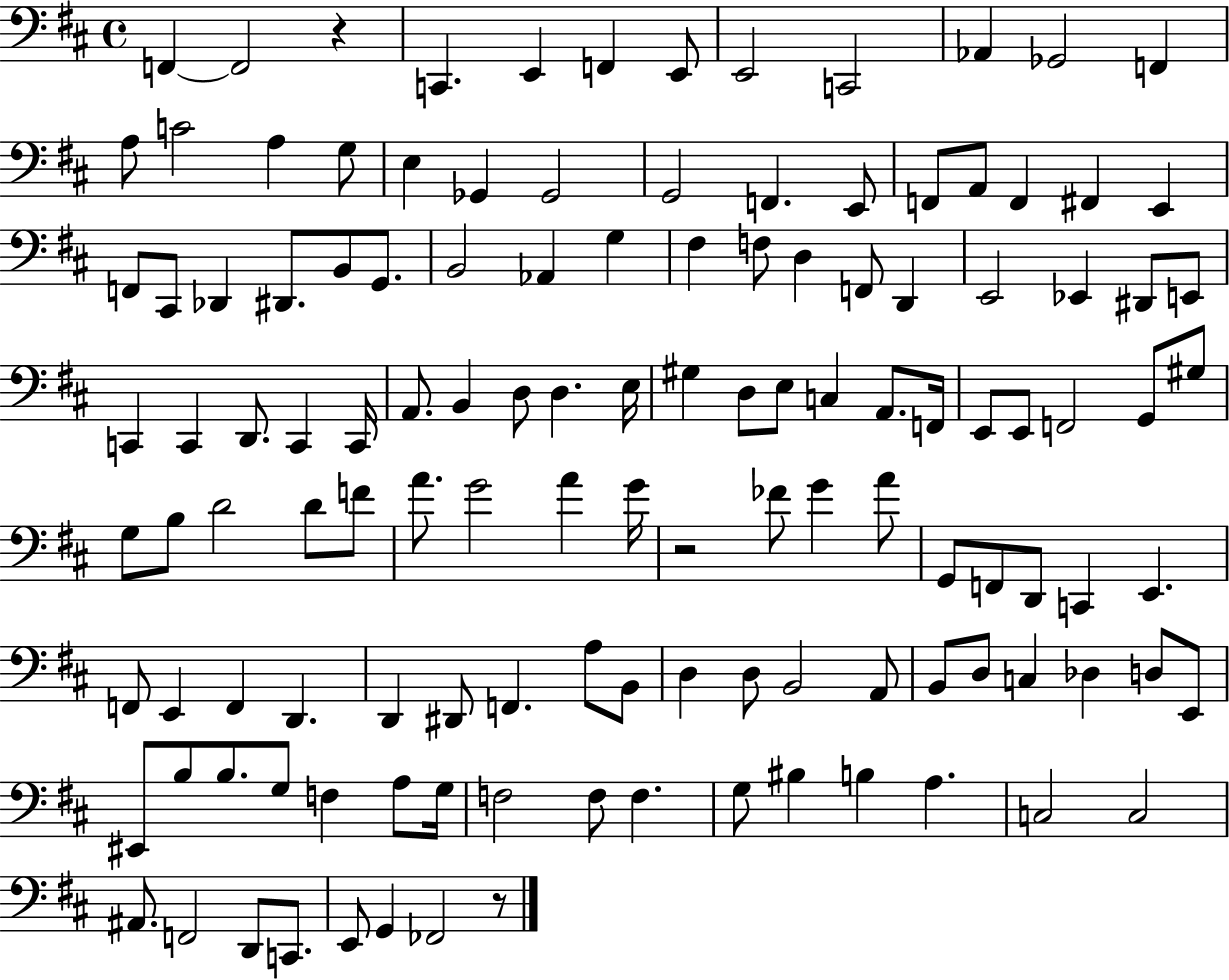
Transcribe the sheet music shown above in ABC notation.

X:1
T:
M:C
L:1/8
K:D clef=bass
=F,,2- =F,,4 z2 | =C,,3 E,,2 =F,,2 E,, | E,,4 =C,,4 | _A,,2 _G,,4 =F,,2 |
A, =C4 A,2 G, | E,2 _G,,2 _G,,4 | G,,4 =F,,3 E,, | =F,, A,, =F,,2 ^F,,2 E,,2 |
=F,, C,, _D,,2 ^D,,3/2 B,, G,,3/2 | B,,4 _A,,2 G,2 | F,2 =F, D,2 =F,, D,,2 | E,,4 _E,,2 ^D,, =E,, |
=C,,2 =C,,2 D,,3/2 =C,,2 =C,,/2 | A,,3/2 B,,2 D, D,3 E,/2 | ^G,2 D, E, =C,2 A,,3/2 =F,,/2 | E,, E,, =F,,4 G,, ^G, |
G, B, D4 D =F | A3/2 G4 A2 G/2 | z4 _F G2 A | G,, =F,, D,, =C,,2 E,,3 |
=F,, E,,2 =F,,2 D,,3 | D,,2 ^D,, =F,,3 A, B,, | D,2 D, B,,4 A,, | B,, D, =C,2 _D,2 =D, E,, |
^E,, B, B,3/2 G, =F,2 A, G,/2 | =F,4 =F, =F,3 | G, ^B,2 =B,2 A,3 | =C,4 =C,4 |
^A,,3/2 =F,,4 D,, =C,,3/2 | E,, G,,2 _F,,4 z |]